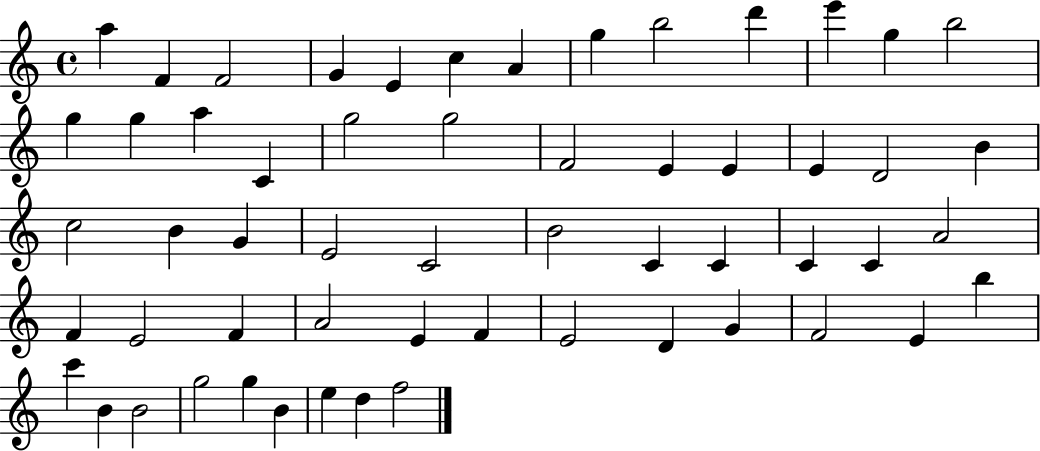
A5/q F4/q F4/h G4/q E4/q C5/q A4/q G5/q B5/h D6/q E6/q G5/q B5/h G5/q G5/q A5/q C4/q G5/h G5/h F4/h E4/q E4/q E4/q D4/h B4/q C5/h B4/q G4/q E4/h C4/h B4/h C4/q C4/q C4/q C4/q A4/h F4/q E4/h F4/q A4/h E4/q F4/q E4/h D4/q G4/q F4/h E4/q B5/q C6/q B4/q B4/h G5/h G5/q B4/q E5/q D5/q F5/h